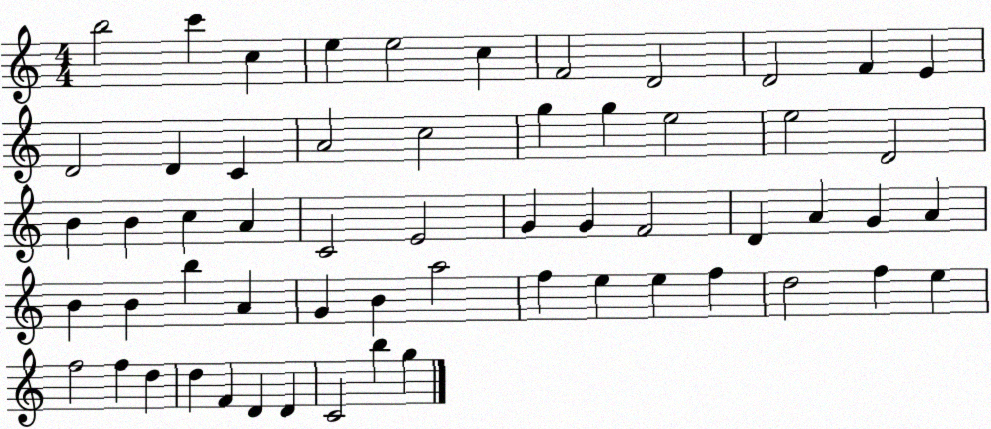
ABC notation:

X:1
T:
M:4/4
L:1/8
K:C
b4 c'2 c2 | e2 e4 c2 | F4 D4 | D4 F2 E2 |
D4 D2 C2 | A4 c4 | g2 g2 e4 | e4 D4 |
B2 B2 c2 A2 | C4 E4 | G2 G2 F4 | D2 A2 G2 A2 |
B2 B2 b2 A2 | G2 B2 a4 | f2 e2 e2 f2 | d4 f2 e2 |
f4 f2 d2 | d2 F2 D2 D2 | C4 b2 g2 |]